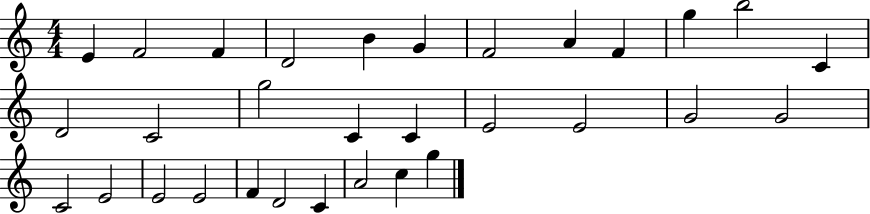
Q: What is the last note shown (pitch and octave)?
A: G5